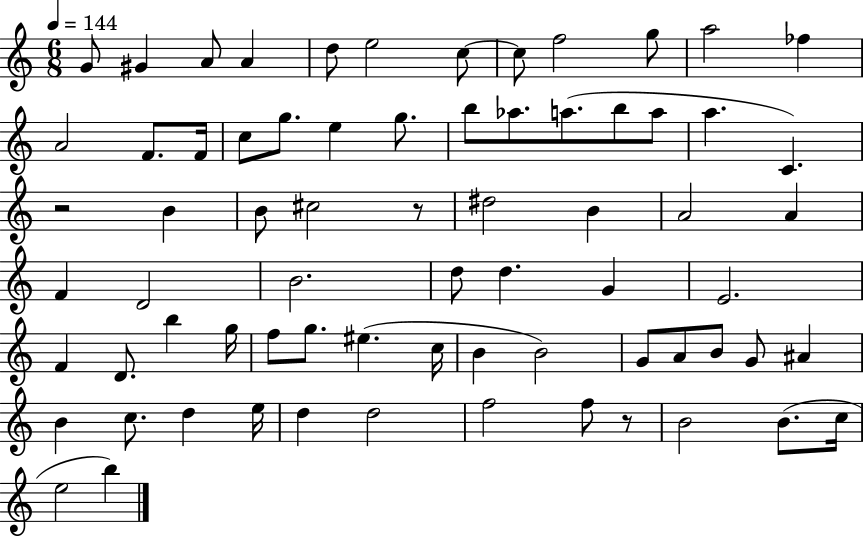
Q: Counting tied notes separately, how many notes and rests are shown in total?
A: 71